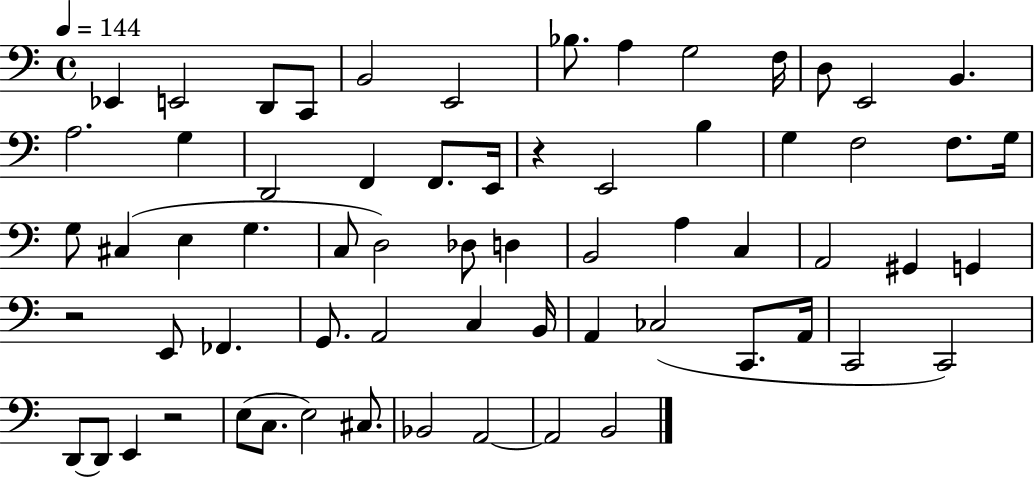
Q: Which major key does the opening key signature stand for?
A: C major